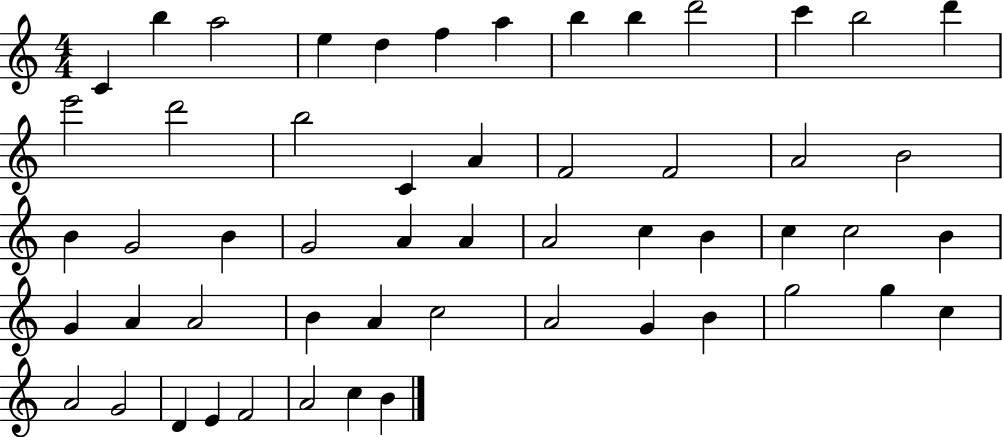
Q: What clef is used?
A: treble